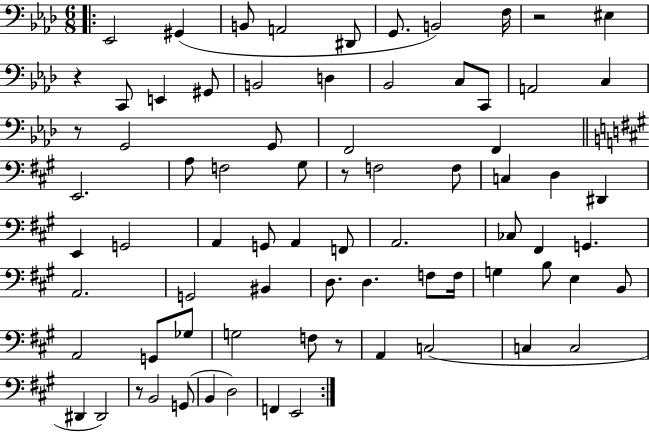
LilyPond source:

{
  \clef bass
  \numericTimeSignature
  \time 6/8
  \key aes \major
  \repeat volta 2 { \bar ".|:" ees,2 gis,4( | b,8 a,2 dis,8 | g,8. b,2) f16 | r2 eis4 | \break r4 c,8 e,4 gis,8 | b,2 d4 | bes,2 c8 c,8 | a,2 c4 | \break r8 g,2 g,8 | f,2 f,4 | \bar "||" \break \key a \major e,2. | a8 f2 gis8 | r8 f2 f8 | c4 d4 dis,4 | \break e,4 g,2 | a,4 g,8 a,4 f,8 | a,2. | ces8 fis,4 g,4. | \break a,2. | g,2 bis,4 | d8. d4. f8 f16 | g4 b8 e4 b,8 | \break a,2 g,8 ges8 | g2 f8 r8 | a,4 c2( | c4 c2 | \break dis,4 dis,2) | r8 b,2 g,8( | b,4 d2) | f,4 e,2 | \break }
}